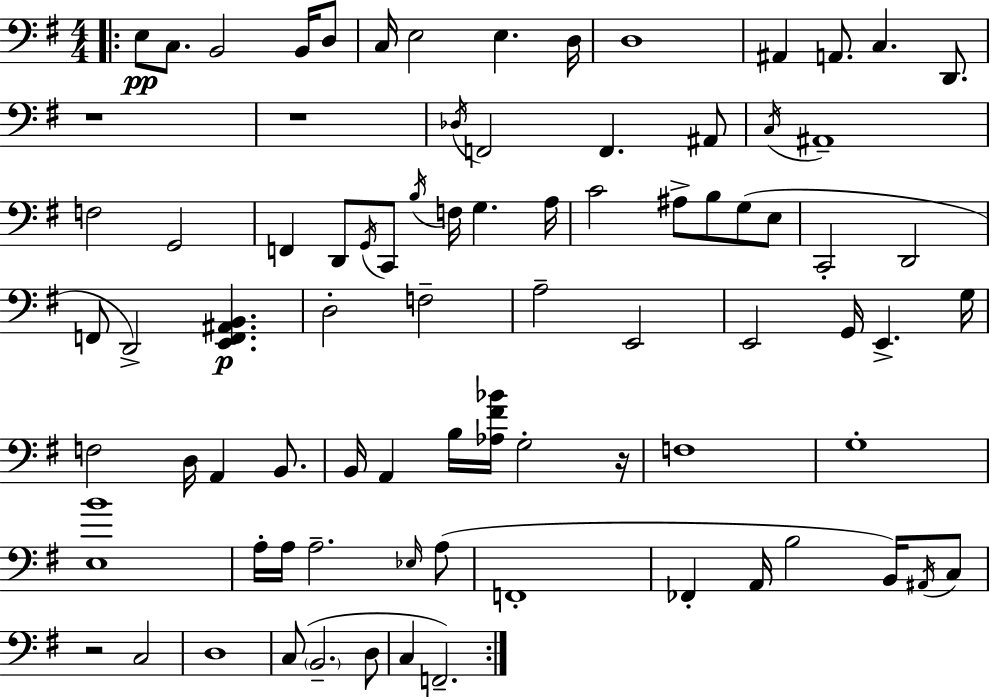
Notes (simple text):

E3/e C3/e. B2/h B2/s D3/e C3/s E3/h E3/q. D3/s D3/w A#2/q A2/e. C3/q. D2/e. R/w R/w {Db3/s} F2/h F2/q. A#2/e {C3/s} A#2/w F3/h G2/h F2/q D2/e {G2/s} C2/e {B3/s} F3/s G3/q. A3/s C4/h A#3/e B3/e G3/e E3/e C2/h D2/h F2/e D2/h [E2,F2,A#2,B2]/q. D3/h F3/h A3/h E2/h E2/h G2/s E2/q. G3/s F3/h D3/s A2/q B2/e. B2/s A2/q B3/s [Ab3,F#4,Bb4]/s G3/h R/s F3/w G3/w [E3,B4]/w A3/s A3/s A3/h. {Eb3/s} A3/e F2/w Fb2/q A2/s B3/h B2/s {A#2/s} C3/e R/h C3/h D3/w C3/e B2/h. D3/e C3/q F2/h.